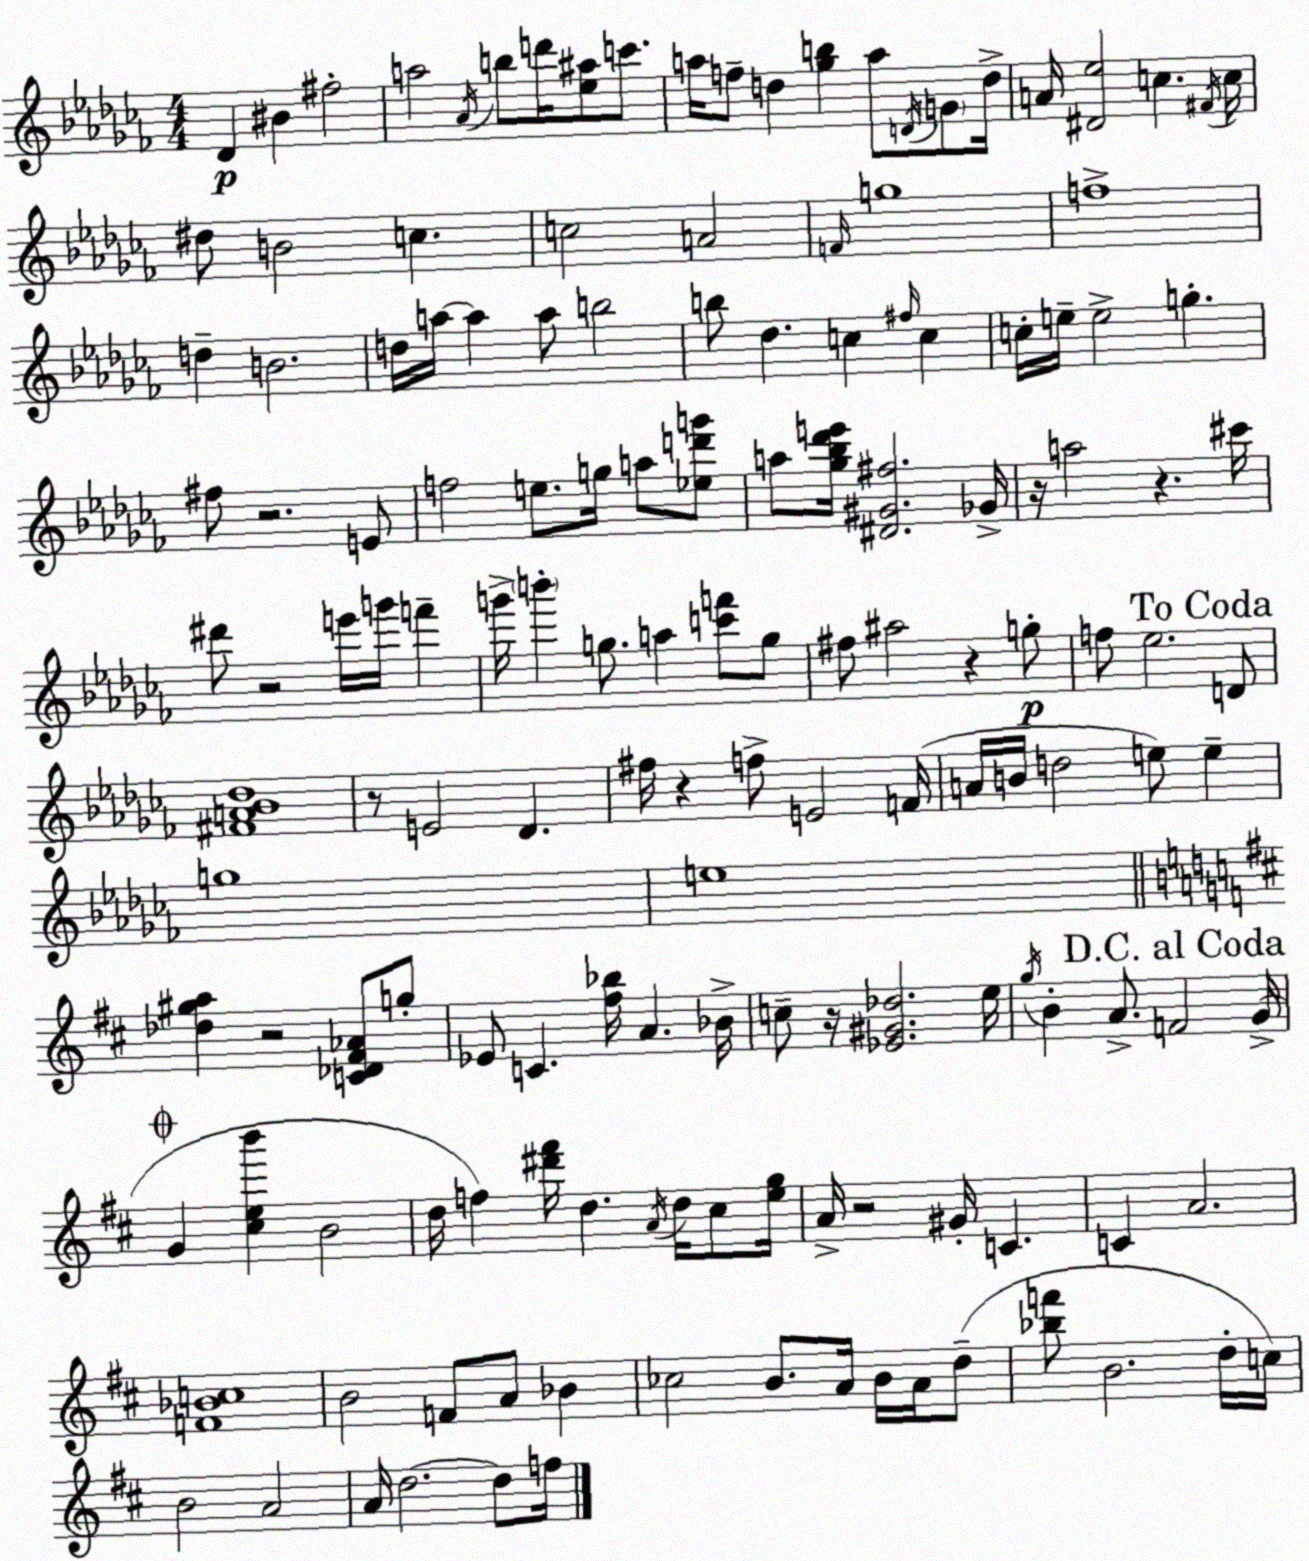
X:1
T:
M:4/4
L:1/8
K:Abm
!p!D2 ^B2 .^f4 | =a4 {/_A/2} =b =d'/2 [e^a] =c'3/2 | =a/2 !tenuto!=f =d2 [g=b]2 =a {/=D/2} =G !accent!=d/2 | =A/2 [^De]4 =c3 {/^F/2} =c/2 |
^d =B4 =c3 | =c4 =A4 | {=F/2} =g8 | !accent!=f8 |
!tenuto!=d2 =B6 | =d/2 =a/2- =a2 =a =b4 | =b d3 =c2 {^f/2} =c2 | .=c/2 !tenuto!=e/2 !accent!=e4 .=g3 |
^f z6 =E | =f4 =e3/2 =g/2 =a [_e=d'=g'] | =a [gbd'=e']/2 [^D^G^f]6 !accent!_G/2 | z/2 =a4 z3 ^c'/2 |
^d' z4 =e'/2 =g'/2 !tenuto!=f'2 | !accent!=g'/2 .=b'2 =g3/2 =a2 [=c'=f'] =g | ^f ^a4 z2 !p!.=g | =f e6 =D "^To Coda"|
[^F=ABd]8 | z =E4 D3 | ^f/2 z2 !accent!=f =E4 (=F/2 | =A/2 =B/2 =d4 =e) !tenuto!=e2 |
=g8 | =e8 ||
K:D
[_d^ga]2 z4 [=C_DF_A] .=g | _E =C3 [f_b]/2 A3 !accent!_B/2 | !tenuto!=c z/2 [_E^G_d]6 =e/2 | {/g/2} .B2 !accent!A3/2 =F4 (!accent!G/2 "^D.C. al Coda"|
!coda!G2 [ceb']2 B4 | d/2 =f2) [^d'^f']/2 =d3 {/A/2} =d/2 c [eg]/2 | !accent!A/2 z4 .^G/2 =C3 | =C2 A6 |
[=F_B=c]8 | B4 =F A _B2 | _c4 B3/2 A/2 B/2 A/2 (!tenuto!d | [_b=f'] =B6 .d/2 =c/2) |
B4 A4 | A/2 d6- d =f/2 |]